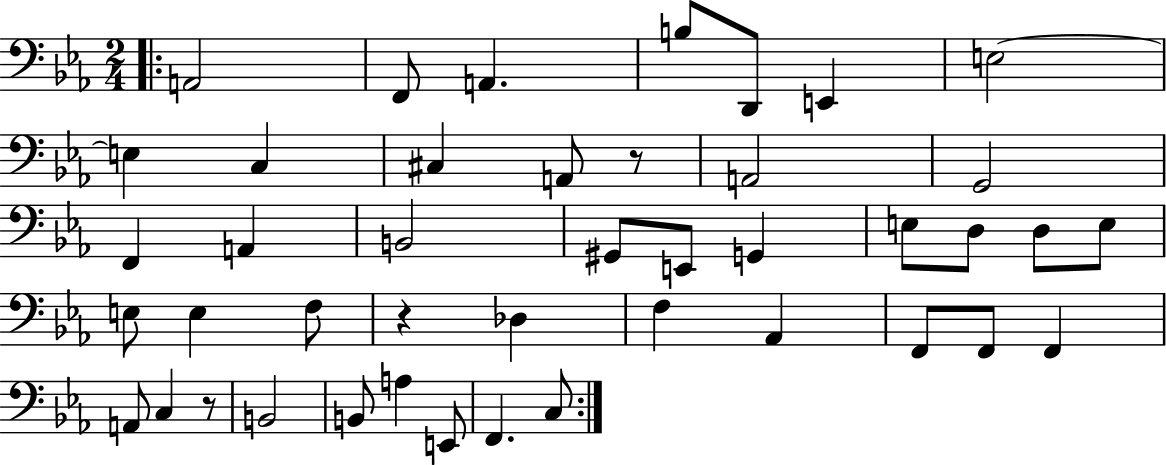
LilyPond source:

{
  \clef bass
  \numericTimeSignature
  \time 2/4
  \key ees \major
  \repeat volta 2 { \bar ".|:" a,2 | f,8 a,4. | b8 d,8 e,4 | e2~ | \break e4 c4 | cis4 a,8 r8 | a,2 | g,2 | \break f,4 a,4 | b,2 | gis,8 e,8 g,4 | e8 d8 d8 e8 | \break e8 e4 f8 | r4 des4 | f4 aes,4 | f,8 f,8 f,4 | \break a,8 c4 r8 | b,2 | b,8 a4 e,8 | f,4. c8 | \break }
}